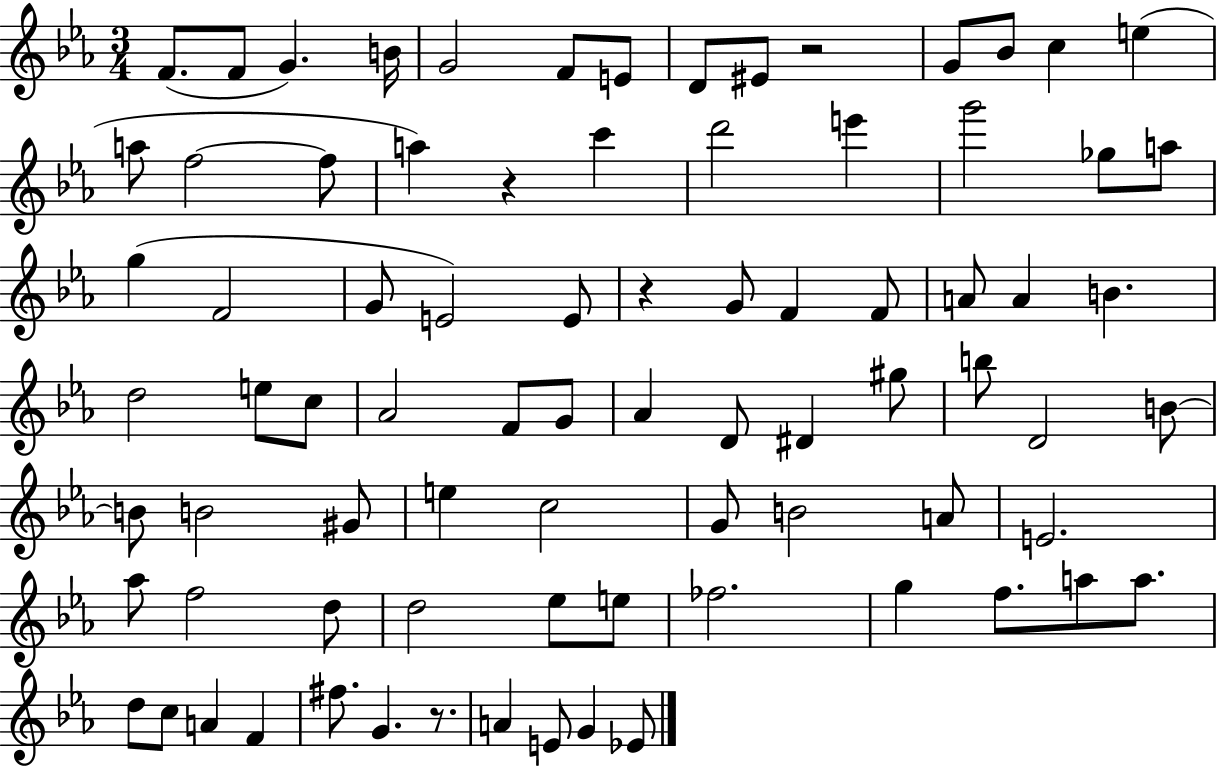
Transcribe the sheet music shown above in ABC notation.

X:1
T:
M:3/4
L:1/8
K:Eb
(F3/2 F G3) =B/2 | G4 F =E | D ^E z4 | G B c2 (=e2 |
=a f4- f | =a2) z2 c'2 | d'4 =e'2 | g'4 _g =a |
(g2 F4 | G =E4) =E | z2 G F2 F | =A =A2 =B3 |
d4 =e c | A4 F G | A2 D ^D2 ^g | =b D4 =B- |
=B =B4 ^G | =e2 c4 | G =B4 =A | =E6 |
a f4 d | d4 e =e | _f6 | g2 f3/2 =a =a3/2 |
d c =A2 F2 | ^f3/2 G3 z3/2 | =A2 =E G2 _E |]